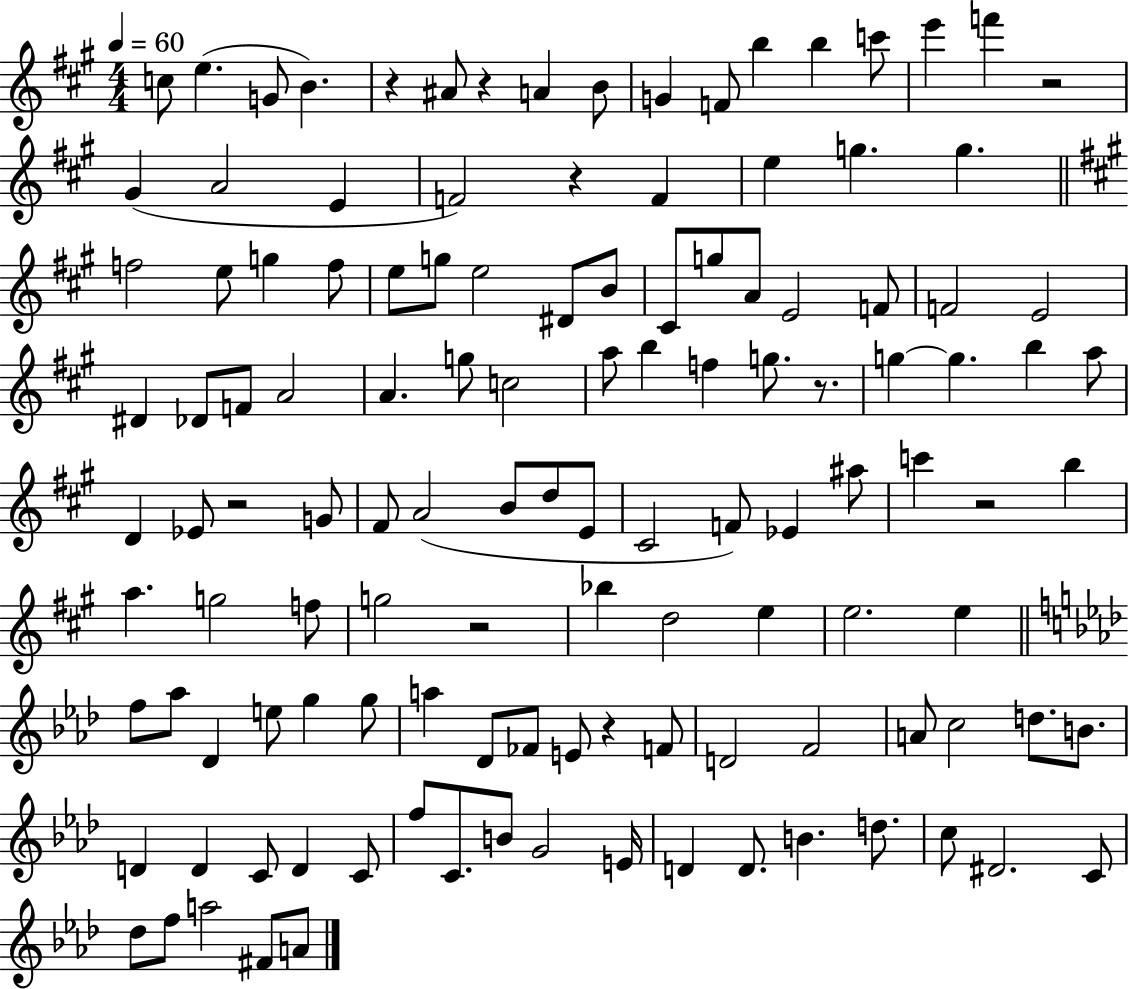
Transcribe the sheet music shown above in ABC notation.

X:1
T:
M:4/4
L:1/8
Q:1/4=60
K:A
=c (e3 =G B3) | z2 ^A z2 =A2 B | =G2 =F b2 b2 =c' | e'2 =f'2 z4 |
(G2 A4 E2 | =F4) z2 =F2 | e2 =g3 =g3 ||
K:A
=f4 e =g2 =f | e =g e4 ^D B | C =g A E4 =F | =F4 E4 |
^D2 _D =F A4 | A3 =g =c4 | a b2 =f2 =g3/2 z3/2 | =g2- =g3 b2 a |
D2 _E z4 =G | F (A4 B d E | C4 =F) _E2 ^a | =c'2 z4 b2 |
a3 =g4 =f | =g4 z4 | _b2 d4 e2 | e6 e2 ||
K:Ab
f a D2 =e g2 g | =a2 D _F =E z2 =F | =D4 F4 | =A c4 =d3/2 =B3/2 |
=D2 =D2 C =D2 C | f C3/2 =B G4 =E/2 | =D2 =D3/2 =B3 =d3/2 | c ^D6 C |
d f =a4 ^F =A |]